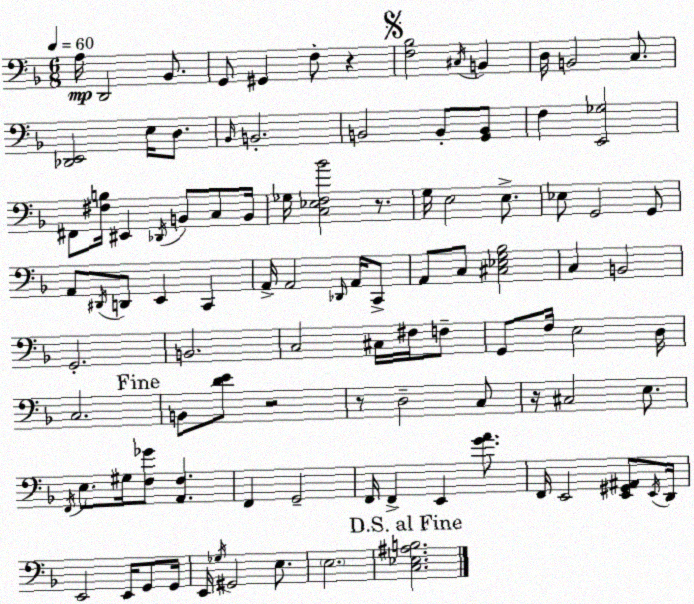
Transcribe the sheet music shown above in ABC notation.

X:1
T:
M:6/8
L:1/8
Q:1/4=60
K:Dm clef=bass
!mp!A,/2 D,,4 B,,3/2 | G,, ^G,,2 .F, z2 !segno!| [F,B,]4 {/^C,/2} =B,,2 | D,/2 =B,,4 C,3/2 |
[_D,,E,,]4 E,/2 =D,3/2 | {B,,/2} .=B,,6 | =B,,4 .=B,, [G,,=B,,] | F,2 [E,,_G,]4 |
^F,, [^F,=B,]/2 ^E,,2 {/_D,,/2} =B,, C, =B,,/2 | _G,/2 [C,_E,F,B]4 z3/2 | G,/2 E,4 !accent!E,3/2 | _E, G,,4 G,, |
A,, {/^D,,/2} =D,, E,,2 C,,2 | !accent!A,,/2 A,,4 {_D,,/2} A,,/2 !accent!C,, | A,, C, [^C,_E,G,B,]4 | C,2 =B,,4 |
.G,,6 | =B,,6 | C,4 ^C,/2 ^F,/2 !tenuto!=F, | G,, F,/2 E,4 D,/2 |
C,6 "^Fine"| =B,, [DE] z4 | z !tenuto!D,4 C, | z/2 ^C,4 E,3/2 |
{/F,,/2} E,3/2 ^G,/2 [F,_G] [A,,F,]3 | F,,2 !tenuto!G,,4 | F,,/2 !accent!F,,2 E,,2 [GA]3/2 | F,,/2 E,,4 [E,,^G,,^A,,] {/E,,/2} D,,/2 |
E,,4 E,,/2 G,, G,,/2 | E,,/2 {/_G,/2} ^G,,4 E,3/2 | E,6 | [C,_E,^A,=B,]6 "^D.S. al Fine"|]